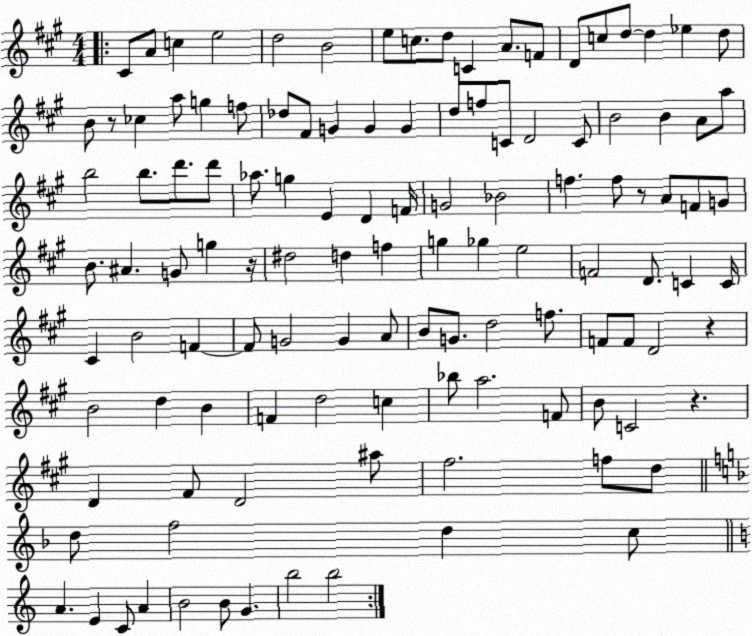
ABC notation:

X:1
T:
M:4/4
L:1/8
K:A
|: C A =c2 e4 | d4 B4 | e =c3/2 d =C2 A3/2 =F | D =c d- d2 _e2 d |
B z _c2 a =g2 =f | _d F =G2 =G2 =G2 | d =f =C D4 =C | B4 B2 A a |
b4 b3/2 d'3/2 d' | _a3/2 =g2 E2 D2 =F/2 | =G4 _B4 | =f3 =f z A =F =G |
B3/2 ^A3 =G =g2 z/2 | ^d4 =d2 =f2 | =g2 _g2 e4 | =F4 D3/2 =C2 =C/2 |
C2 B4 =F2- | =F =G4 =G2 A | B =G3/2 d4 =f3/2 | =F =F D4 z2 |
B4 d2 B2 | =F2 d4 =c2 | _b a6 =F | B =C4 z3 |
D2 F D4 ^a | f6 =f d ||
K:Dm
d f4 d2 c ||
K:C
A3 E2 C A2 | B4 B G3 | b4 b4 :|